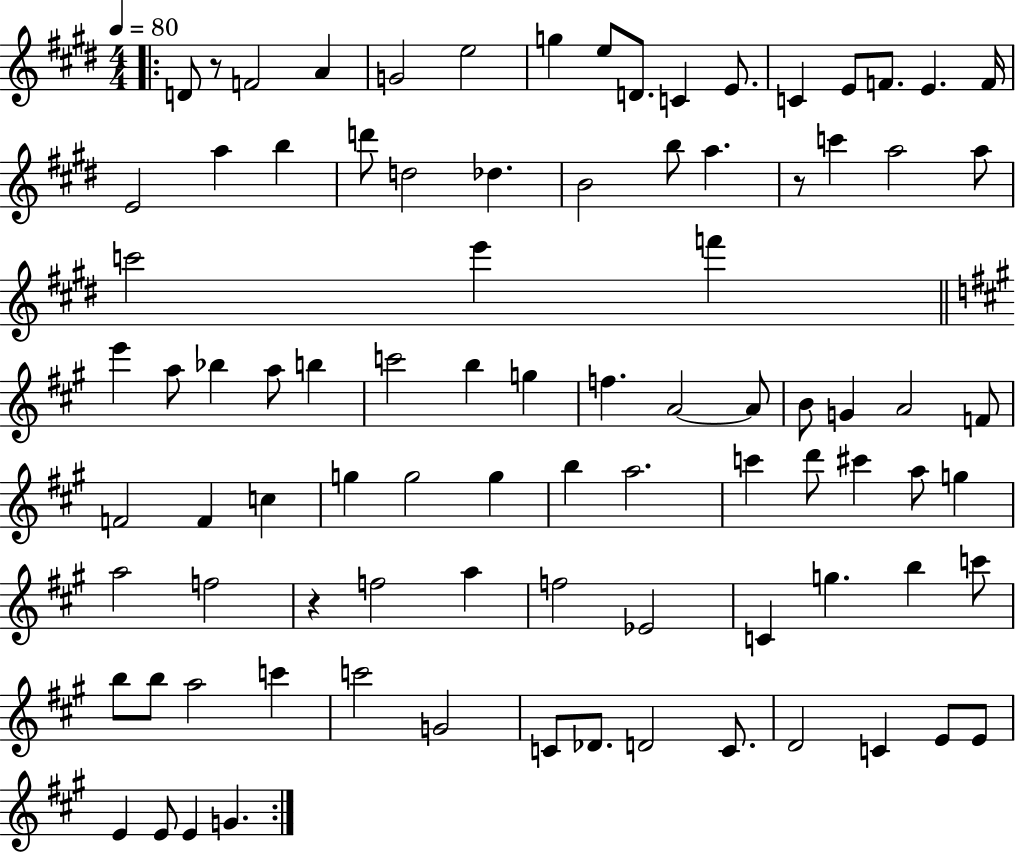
D4/e R/e F4/h A4/q G4/h E5/h G5/q E5/e D4/e. C4/q E4/e. C4/q E4/e F4/e. E4/q. F4/s E4/h A5/q B5/q D6/e D5/h Db5/q. B4/h B5/e A5/q. R/e C6/q A5/h A5/e C6/h E6/q F6/q E6/q A5/e Bb5/q A5/e B5/q C6/h B5/q G5/q F5/q. A4/h A4/e B4/e G4/q A4/h F4/e F4/h F4/q C5/q G5/q G5/h G5/q B5/q A5/h. C6/q D6/e C#6/q A5/e G5/q A5/h F5/h R/q F5/h A5/q F5/h Eb4/h C4/q G5/q. B5/q C6/e B5/e B5/e A5/h C6/q C6/h G4/h C4/e Db4/e. D4/h C4/e. D4/h C4/q E4/e E4/e E4/q E4/e E4/q G4/q.